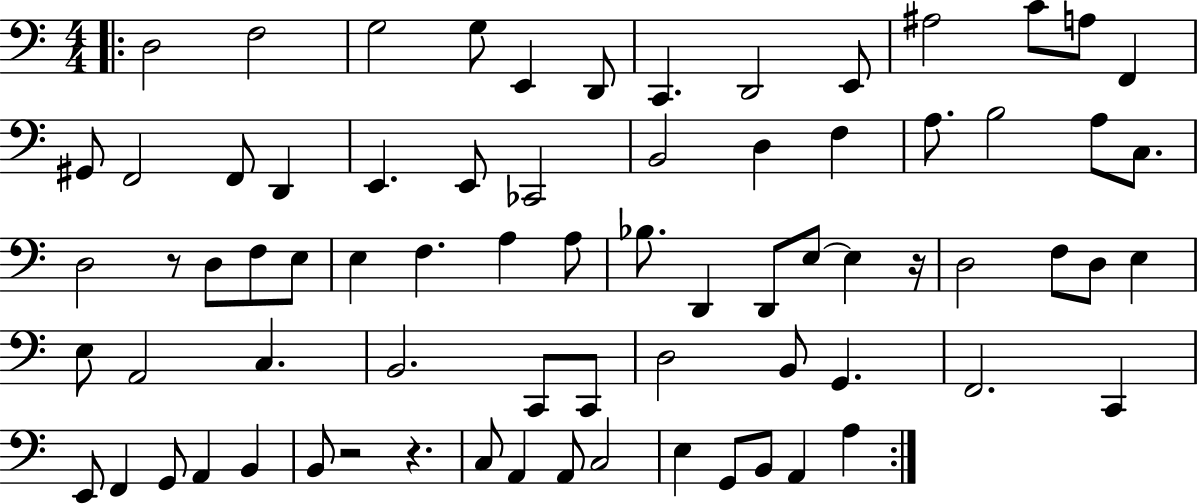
{
  \clef bass
  \numericTimeSignature
  \time 4/4
  \key c \major
  \repeat volta 2 { \bar ".|:" d2 f2 | g2 g8 e,4 d,8 | c,4. d,2 e,8 | ais2 c'8 a8 f,4 | \break gis,8 f,2 f,8 d,4 | e,4. e,8 ces,2 | b,2 d4 f4 | a8. b2 a8 c8. | \break d2 r8 d8 f8 e8 | e4 f4. a4 a8 | bes8. d,4 d,8 e8~ e4 r16 | d2 f8 d8 e4 | \break e8 a,2 c4. | b,2. c,8 c,8 | d2 b,8 g,4. | f,2. c,4 | \break e,8 f,4 g,8 a,4 b,4 | b,8 r2 r4. | c8 a,4 a,8 c2 | e4 g,8 b,8 a,4 a4 | \break }
}